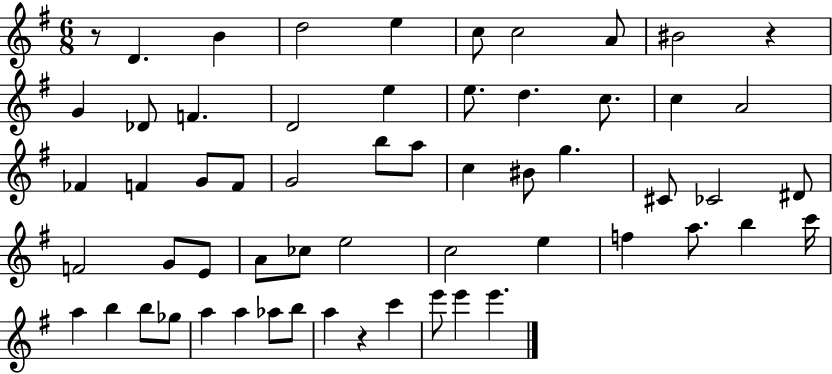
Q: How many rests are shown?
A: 3